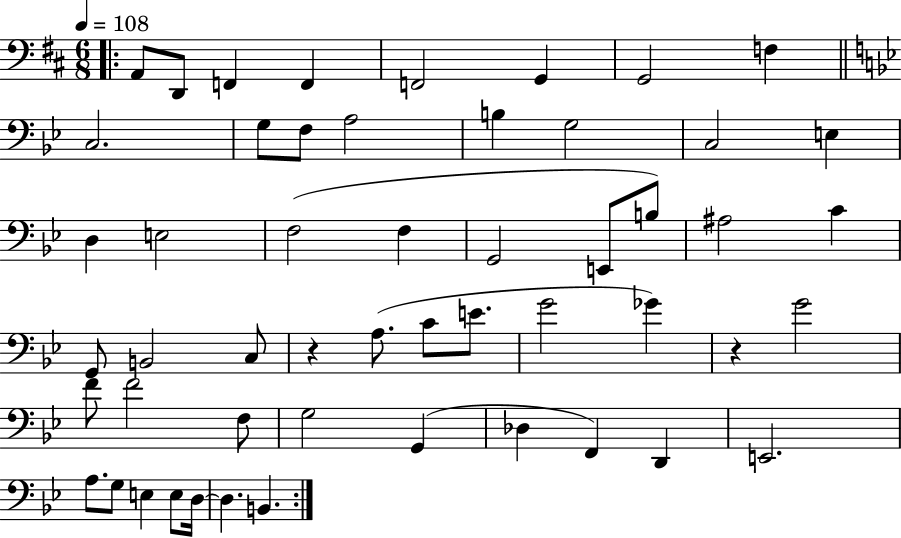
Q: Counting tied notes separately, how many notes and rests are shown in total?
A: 52